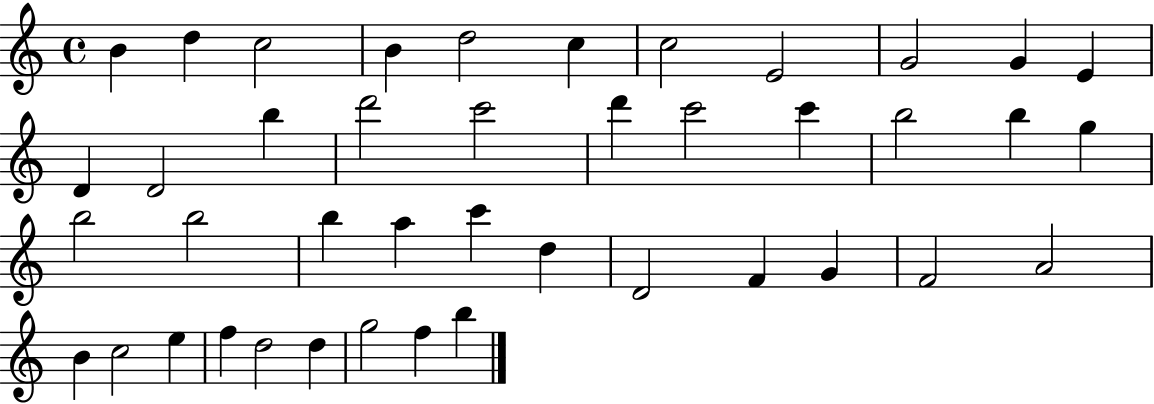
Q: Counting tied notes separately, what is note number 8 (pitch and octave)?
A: E4